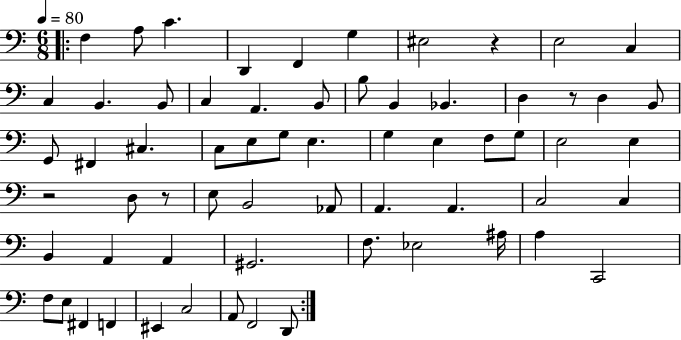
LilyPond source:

{
  \clef bass
  \numericTimeSignature
  \time 6/8
  \key c \major
  \tempo 4 = 80
  \repeat volta 2 { \bar ".|:" f4 a8 c'4. | d,4 f,4 g4 | eis2 r4 | e2 c4 | \break c4 b,4. b,8 | c4 a,4. b,8 | b8 b,4 bes,4. | d4 r8 d4 b,8 | \break g,8 fis,4 cis4. | c8 e8 g8 e4. | g4 e4 f8 g8 | e2 e4 | \break r2 d8 r8 | e8 b,2 aes,8 | a,4. a,4. | c2 c4 | \break b,4 a,4 a,4 | gis,2. | f8. ees2 ais16 | a4 c,2 | \break f8 e8 fis,4 f,4 | eis,4 c2 | a,8 f,2 d,8 | }
}